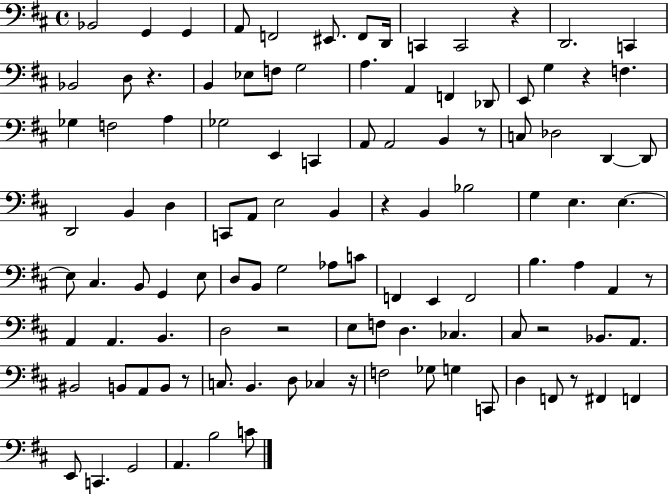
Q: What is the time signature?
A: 4/4